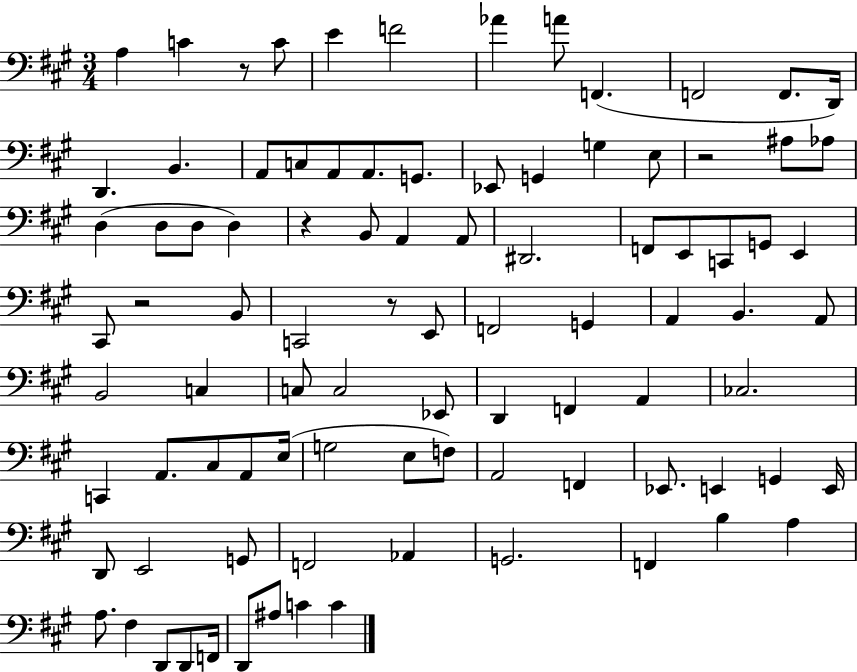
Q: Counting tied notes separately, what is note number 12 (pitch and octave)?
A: D2